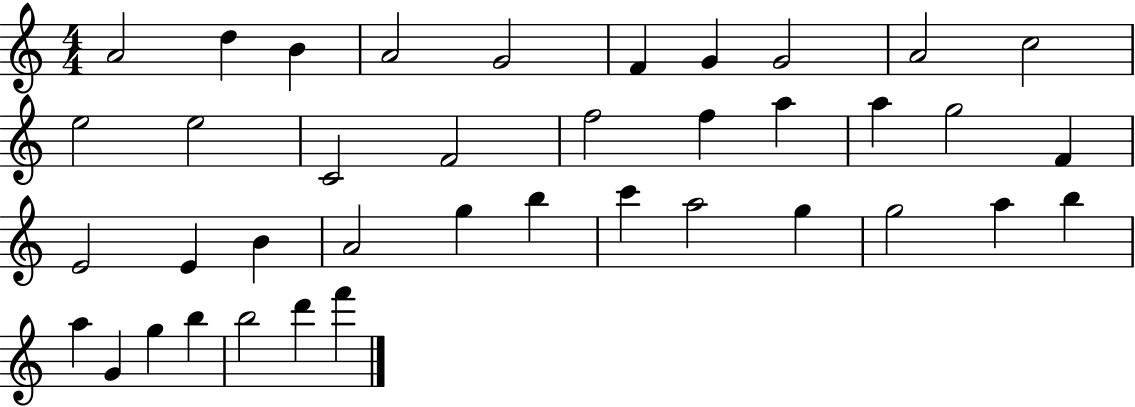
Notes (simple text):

A4/h D5/q B4/q A4/h G4/h F4/q G4/q G4/h A4/h C5/h E5/h E5/h C4/h F4/h F5/h F5/q A5/q A5/q G5/h F4/q E4/h E4/q B4/q A4/h G5/q B5/q C6/q A5/h G5/q G5/h A5/q B5/q A5/q G4/q G5/q B5/q B5/h D6/q F6/q